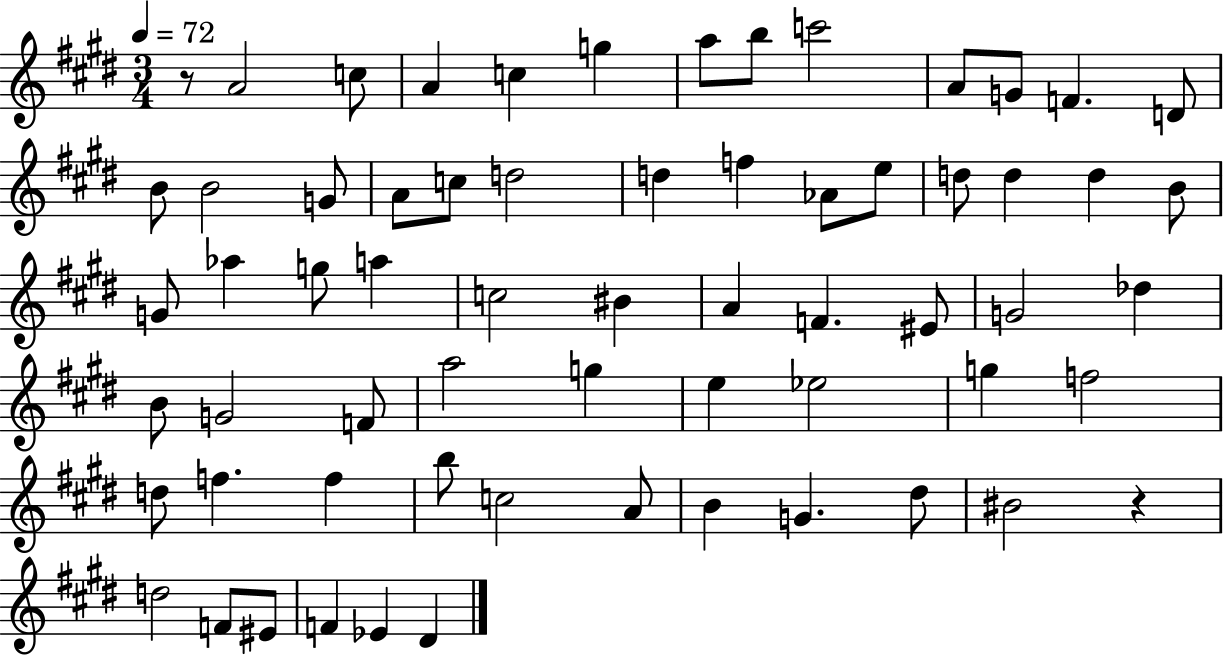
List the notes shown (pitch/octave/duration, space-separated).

R/e A4/h C5/e A4/q C5/q G5/q A5/e B5/e C6/h A4/e G4/e F4/q. D4/e B4/e B4/h G4/e A4/e C5/e D5/h D5/q F5/q Ab4/e E5/e D5/e D5/q D5/q B4/e G4/e Ab5/q G5/e A5/q C5/h B#4/q A4/q F4/q. E#4/e G4/h Db5/q B4/e G4/h F4/e A5/h G5/q E5/q Eb5/h G5/q F5/h D5/e F5/q. F5/q B5/e C5/h A4/e B4/q G4/q. D#5/e B#4/h R/q D5/h F4/e E#4/e F4/q Eb4/q D#4/q